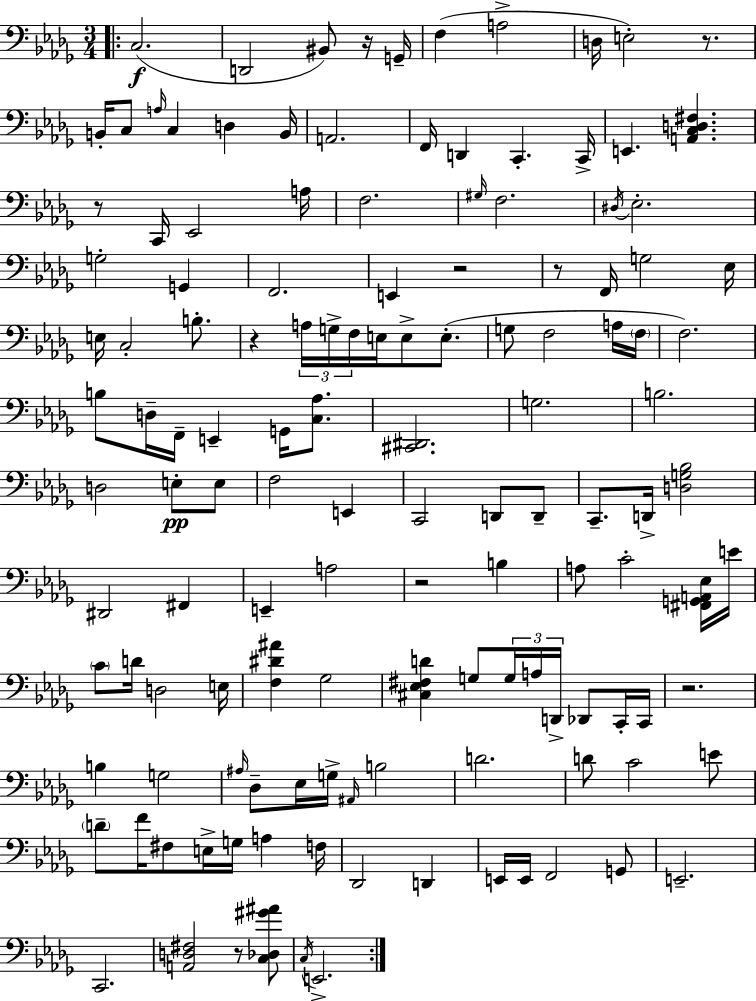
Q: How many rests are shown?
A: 9